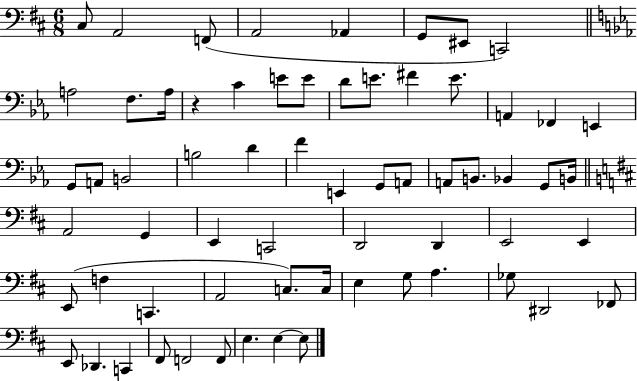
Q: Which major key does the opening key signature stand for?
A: D major